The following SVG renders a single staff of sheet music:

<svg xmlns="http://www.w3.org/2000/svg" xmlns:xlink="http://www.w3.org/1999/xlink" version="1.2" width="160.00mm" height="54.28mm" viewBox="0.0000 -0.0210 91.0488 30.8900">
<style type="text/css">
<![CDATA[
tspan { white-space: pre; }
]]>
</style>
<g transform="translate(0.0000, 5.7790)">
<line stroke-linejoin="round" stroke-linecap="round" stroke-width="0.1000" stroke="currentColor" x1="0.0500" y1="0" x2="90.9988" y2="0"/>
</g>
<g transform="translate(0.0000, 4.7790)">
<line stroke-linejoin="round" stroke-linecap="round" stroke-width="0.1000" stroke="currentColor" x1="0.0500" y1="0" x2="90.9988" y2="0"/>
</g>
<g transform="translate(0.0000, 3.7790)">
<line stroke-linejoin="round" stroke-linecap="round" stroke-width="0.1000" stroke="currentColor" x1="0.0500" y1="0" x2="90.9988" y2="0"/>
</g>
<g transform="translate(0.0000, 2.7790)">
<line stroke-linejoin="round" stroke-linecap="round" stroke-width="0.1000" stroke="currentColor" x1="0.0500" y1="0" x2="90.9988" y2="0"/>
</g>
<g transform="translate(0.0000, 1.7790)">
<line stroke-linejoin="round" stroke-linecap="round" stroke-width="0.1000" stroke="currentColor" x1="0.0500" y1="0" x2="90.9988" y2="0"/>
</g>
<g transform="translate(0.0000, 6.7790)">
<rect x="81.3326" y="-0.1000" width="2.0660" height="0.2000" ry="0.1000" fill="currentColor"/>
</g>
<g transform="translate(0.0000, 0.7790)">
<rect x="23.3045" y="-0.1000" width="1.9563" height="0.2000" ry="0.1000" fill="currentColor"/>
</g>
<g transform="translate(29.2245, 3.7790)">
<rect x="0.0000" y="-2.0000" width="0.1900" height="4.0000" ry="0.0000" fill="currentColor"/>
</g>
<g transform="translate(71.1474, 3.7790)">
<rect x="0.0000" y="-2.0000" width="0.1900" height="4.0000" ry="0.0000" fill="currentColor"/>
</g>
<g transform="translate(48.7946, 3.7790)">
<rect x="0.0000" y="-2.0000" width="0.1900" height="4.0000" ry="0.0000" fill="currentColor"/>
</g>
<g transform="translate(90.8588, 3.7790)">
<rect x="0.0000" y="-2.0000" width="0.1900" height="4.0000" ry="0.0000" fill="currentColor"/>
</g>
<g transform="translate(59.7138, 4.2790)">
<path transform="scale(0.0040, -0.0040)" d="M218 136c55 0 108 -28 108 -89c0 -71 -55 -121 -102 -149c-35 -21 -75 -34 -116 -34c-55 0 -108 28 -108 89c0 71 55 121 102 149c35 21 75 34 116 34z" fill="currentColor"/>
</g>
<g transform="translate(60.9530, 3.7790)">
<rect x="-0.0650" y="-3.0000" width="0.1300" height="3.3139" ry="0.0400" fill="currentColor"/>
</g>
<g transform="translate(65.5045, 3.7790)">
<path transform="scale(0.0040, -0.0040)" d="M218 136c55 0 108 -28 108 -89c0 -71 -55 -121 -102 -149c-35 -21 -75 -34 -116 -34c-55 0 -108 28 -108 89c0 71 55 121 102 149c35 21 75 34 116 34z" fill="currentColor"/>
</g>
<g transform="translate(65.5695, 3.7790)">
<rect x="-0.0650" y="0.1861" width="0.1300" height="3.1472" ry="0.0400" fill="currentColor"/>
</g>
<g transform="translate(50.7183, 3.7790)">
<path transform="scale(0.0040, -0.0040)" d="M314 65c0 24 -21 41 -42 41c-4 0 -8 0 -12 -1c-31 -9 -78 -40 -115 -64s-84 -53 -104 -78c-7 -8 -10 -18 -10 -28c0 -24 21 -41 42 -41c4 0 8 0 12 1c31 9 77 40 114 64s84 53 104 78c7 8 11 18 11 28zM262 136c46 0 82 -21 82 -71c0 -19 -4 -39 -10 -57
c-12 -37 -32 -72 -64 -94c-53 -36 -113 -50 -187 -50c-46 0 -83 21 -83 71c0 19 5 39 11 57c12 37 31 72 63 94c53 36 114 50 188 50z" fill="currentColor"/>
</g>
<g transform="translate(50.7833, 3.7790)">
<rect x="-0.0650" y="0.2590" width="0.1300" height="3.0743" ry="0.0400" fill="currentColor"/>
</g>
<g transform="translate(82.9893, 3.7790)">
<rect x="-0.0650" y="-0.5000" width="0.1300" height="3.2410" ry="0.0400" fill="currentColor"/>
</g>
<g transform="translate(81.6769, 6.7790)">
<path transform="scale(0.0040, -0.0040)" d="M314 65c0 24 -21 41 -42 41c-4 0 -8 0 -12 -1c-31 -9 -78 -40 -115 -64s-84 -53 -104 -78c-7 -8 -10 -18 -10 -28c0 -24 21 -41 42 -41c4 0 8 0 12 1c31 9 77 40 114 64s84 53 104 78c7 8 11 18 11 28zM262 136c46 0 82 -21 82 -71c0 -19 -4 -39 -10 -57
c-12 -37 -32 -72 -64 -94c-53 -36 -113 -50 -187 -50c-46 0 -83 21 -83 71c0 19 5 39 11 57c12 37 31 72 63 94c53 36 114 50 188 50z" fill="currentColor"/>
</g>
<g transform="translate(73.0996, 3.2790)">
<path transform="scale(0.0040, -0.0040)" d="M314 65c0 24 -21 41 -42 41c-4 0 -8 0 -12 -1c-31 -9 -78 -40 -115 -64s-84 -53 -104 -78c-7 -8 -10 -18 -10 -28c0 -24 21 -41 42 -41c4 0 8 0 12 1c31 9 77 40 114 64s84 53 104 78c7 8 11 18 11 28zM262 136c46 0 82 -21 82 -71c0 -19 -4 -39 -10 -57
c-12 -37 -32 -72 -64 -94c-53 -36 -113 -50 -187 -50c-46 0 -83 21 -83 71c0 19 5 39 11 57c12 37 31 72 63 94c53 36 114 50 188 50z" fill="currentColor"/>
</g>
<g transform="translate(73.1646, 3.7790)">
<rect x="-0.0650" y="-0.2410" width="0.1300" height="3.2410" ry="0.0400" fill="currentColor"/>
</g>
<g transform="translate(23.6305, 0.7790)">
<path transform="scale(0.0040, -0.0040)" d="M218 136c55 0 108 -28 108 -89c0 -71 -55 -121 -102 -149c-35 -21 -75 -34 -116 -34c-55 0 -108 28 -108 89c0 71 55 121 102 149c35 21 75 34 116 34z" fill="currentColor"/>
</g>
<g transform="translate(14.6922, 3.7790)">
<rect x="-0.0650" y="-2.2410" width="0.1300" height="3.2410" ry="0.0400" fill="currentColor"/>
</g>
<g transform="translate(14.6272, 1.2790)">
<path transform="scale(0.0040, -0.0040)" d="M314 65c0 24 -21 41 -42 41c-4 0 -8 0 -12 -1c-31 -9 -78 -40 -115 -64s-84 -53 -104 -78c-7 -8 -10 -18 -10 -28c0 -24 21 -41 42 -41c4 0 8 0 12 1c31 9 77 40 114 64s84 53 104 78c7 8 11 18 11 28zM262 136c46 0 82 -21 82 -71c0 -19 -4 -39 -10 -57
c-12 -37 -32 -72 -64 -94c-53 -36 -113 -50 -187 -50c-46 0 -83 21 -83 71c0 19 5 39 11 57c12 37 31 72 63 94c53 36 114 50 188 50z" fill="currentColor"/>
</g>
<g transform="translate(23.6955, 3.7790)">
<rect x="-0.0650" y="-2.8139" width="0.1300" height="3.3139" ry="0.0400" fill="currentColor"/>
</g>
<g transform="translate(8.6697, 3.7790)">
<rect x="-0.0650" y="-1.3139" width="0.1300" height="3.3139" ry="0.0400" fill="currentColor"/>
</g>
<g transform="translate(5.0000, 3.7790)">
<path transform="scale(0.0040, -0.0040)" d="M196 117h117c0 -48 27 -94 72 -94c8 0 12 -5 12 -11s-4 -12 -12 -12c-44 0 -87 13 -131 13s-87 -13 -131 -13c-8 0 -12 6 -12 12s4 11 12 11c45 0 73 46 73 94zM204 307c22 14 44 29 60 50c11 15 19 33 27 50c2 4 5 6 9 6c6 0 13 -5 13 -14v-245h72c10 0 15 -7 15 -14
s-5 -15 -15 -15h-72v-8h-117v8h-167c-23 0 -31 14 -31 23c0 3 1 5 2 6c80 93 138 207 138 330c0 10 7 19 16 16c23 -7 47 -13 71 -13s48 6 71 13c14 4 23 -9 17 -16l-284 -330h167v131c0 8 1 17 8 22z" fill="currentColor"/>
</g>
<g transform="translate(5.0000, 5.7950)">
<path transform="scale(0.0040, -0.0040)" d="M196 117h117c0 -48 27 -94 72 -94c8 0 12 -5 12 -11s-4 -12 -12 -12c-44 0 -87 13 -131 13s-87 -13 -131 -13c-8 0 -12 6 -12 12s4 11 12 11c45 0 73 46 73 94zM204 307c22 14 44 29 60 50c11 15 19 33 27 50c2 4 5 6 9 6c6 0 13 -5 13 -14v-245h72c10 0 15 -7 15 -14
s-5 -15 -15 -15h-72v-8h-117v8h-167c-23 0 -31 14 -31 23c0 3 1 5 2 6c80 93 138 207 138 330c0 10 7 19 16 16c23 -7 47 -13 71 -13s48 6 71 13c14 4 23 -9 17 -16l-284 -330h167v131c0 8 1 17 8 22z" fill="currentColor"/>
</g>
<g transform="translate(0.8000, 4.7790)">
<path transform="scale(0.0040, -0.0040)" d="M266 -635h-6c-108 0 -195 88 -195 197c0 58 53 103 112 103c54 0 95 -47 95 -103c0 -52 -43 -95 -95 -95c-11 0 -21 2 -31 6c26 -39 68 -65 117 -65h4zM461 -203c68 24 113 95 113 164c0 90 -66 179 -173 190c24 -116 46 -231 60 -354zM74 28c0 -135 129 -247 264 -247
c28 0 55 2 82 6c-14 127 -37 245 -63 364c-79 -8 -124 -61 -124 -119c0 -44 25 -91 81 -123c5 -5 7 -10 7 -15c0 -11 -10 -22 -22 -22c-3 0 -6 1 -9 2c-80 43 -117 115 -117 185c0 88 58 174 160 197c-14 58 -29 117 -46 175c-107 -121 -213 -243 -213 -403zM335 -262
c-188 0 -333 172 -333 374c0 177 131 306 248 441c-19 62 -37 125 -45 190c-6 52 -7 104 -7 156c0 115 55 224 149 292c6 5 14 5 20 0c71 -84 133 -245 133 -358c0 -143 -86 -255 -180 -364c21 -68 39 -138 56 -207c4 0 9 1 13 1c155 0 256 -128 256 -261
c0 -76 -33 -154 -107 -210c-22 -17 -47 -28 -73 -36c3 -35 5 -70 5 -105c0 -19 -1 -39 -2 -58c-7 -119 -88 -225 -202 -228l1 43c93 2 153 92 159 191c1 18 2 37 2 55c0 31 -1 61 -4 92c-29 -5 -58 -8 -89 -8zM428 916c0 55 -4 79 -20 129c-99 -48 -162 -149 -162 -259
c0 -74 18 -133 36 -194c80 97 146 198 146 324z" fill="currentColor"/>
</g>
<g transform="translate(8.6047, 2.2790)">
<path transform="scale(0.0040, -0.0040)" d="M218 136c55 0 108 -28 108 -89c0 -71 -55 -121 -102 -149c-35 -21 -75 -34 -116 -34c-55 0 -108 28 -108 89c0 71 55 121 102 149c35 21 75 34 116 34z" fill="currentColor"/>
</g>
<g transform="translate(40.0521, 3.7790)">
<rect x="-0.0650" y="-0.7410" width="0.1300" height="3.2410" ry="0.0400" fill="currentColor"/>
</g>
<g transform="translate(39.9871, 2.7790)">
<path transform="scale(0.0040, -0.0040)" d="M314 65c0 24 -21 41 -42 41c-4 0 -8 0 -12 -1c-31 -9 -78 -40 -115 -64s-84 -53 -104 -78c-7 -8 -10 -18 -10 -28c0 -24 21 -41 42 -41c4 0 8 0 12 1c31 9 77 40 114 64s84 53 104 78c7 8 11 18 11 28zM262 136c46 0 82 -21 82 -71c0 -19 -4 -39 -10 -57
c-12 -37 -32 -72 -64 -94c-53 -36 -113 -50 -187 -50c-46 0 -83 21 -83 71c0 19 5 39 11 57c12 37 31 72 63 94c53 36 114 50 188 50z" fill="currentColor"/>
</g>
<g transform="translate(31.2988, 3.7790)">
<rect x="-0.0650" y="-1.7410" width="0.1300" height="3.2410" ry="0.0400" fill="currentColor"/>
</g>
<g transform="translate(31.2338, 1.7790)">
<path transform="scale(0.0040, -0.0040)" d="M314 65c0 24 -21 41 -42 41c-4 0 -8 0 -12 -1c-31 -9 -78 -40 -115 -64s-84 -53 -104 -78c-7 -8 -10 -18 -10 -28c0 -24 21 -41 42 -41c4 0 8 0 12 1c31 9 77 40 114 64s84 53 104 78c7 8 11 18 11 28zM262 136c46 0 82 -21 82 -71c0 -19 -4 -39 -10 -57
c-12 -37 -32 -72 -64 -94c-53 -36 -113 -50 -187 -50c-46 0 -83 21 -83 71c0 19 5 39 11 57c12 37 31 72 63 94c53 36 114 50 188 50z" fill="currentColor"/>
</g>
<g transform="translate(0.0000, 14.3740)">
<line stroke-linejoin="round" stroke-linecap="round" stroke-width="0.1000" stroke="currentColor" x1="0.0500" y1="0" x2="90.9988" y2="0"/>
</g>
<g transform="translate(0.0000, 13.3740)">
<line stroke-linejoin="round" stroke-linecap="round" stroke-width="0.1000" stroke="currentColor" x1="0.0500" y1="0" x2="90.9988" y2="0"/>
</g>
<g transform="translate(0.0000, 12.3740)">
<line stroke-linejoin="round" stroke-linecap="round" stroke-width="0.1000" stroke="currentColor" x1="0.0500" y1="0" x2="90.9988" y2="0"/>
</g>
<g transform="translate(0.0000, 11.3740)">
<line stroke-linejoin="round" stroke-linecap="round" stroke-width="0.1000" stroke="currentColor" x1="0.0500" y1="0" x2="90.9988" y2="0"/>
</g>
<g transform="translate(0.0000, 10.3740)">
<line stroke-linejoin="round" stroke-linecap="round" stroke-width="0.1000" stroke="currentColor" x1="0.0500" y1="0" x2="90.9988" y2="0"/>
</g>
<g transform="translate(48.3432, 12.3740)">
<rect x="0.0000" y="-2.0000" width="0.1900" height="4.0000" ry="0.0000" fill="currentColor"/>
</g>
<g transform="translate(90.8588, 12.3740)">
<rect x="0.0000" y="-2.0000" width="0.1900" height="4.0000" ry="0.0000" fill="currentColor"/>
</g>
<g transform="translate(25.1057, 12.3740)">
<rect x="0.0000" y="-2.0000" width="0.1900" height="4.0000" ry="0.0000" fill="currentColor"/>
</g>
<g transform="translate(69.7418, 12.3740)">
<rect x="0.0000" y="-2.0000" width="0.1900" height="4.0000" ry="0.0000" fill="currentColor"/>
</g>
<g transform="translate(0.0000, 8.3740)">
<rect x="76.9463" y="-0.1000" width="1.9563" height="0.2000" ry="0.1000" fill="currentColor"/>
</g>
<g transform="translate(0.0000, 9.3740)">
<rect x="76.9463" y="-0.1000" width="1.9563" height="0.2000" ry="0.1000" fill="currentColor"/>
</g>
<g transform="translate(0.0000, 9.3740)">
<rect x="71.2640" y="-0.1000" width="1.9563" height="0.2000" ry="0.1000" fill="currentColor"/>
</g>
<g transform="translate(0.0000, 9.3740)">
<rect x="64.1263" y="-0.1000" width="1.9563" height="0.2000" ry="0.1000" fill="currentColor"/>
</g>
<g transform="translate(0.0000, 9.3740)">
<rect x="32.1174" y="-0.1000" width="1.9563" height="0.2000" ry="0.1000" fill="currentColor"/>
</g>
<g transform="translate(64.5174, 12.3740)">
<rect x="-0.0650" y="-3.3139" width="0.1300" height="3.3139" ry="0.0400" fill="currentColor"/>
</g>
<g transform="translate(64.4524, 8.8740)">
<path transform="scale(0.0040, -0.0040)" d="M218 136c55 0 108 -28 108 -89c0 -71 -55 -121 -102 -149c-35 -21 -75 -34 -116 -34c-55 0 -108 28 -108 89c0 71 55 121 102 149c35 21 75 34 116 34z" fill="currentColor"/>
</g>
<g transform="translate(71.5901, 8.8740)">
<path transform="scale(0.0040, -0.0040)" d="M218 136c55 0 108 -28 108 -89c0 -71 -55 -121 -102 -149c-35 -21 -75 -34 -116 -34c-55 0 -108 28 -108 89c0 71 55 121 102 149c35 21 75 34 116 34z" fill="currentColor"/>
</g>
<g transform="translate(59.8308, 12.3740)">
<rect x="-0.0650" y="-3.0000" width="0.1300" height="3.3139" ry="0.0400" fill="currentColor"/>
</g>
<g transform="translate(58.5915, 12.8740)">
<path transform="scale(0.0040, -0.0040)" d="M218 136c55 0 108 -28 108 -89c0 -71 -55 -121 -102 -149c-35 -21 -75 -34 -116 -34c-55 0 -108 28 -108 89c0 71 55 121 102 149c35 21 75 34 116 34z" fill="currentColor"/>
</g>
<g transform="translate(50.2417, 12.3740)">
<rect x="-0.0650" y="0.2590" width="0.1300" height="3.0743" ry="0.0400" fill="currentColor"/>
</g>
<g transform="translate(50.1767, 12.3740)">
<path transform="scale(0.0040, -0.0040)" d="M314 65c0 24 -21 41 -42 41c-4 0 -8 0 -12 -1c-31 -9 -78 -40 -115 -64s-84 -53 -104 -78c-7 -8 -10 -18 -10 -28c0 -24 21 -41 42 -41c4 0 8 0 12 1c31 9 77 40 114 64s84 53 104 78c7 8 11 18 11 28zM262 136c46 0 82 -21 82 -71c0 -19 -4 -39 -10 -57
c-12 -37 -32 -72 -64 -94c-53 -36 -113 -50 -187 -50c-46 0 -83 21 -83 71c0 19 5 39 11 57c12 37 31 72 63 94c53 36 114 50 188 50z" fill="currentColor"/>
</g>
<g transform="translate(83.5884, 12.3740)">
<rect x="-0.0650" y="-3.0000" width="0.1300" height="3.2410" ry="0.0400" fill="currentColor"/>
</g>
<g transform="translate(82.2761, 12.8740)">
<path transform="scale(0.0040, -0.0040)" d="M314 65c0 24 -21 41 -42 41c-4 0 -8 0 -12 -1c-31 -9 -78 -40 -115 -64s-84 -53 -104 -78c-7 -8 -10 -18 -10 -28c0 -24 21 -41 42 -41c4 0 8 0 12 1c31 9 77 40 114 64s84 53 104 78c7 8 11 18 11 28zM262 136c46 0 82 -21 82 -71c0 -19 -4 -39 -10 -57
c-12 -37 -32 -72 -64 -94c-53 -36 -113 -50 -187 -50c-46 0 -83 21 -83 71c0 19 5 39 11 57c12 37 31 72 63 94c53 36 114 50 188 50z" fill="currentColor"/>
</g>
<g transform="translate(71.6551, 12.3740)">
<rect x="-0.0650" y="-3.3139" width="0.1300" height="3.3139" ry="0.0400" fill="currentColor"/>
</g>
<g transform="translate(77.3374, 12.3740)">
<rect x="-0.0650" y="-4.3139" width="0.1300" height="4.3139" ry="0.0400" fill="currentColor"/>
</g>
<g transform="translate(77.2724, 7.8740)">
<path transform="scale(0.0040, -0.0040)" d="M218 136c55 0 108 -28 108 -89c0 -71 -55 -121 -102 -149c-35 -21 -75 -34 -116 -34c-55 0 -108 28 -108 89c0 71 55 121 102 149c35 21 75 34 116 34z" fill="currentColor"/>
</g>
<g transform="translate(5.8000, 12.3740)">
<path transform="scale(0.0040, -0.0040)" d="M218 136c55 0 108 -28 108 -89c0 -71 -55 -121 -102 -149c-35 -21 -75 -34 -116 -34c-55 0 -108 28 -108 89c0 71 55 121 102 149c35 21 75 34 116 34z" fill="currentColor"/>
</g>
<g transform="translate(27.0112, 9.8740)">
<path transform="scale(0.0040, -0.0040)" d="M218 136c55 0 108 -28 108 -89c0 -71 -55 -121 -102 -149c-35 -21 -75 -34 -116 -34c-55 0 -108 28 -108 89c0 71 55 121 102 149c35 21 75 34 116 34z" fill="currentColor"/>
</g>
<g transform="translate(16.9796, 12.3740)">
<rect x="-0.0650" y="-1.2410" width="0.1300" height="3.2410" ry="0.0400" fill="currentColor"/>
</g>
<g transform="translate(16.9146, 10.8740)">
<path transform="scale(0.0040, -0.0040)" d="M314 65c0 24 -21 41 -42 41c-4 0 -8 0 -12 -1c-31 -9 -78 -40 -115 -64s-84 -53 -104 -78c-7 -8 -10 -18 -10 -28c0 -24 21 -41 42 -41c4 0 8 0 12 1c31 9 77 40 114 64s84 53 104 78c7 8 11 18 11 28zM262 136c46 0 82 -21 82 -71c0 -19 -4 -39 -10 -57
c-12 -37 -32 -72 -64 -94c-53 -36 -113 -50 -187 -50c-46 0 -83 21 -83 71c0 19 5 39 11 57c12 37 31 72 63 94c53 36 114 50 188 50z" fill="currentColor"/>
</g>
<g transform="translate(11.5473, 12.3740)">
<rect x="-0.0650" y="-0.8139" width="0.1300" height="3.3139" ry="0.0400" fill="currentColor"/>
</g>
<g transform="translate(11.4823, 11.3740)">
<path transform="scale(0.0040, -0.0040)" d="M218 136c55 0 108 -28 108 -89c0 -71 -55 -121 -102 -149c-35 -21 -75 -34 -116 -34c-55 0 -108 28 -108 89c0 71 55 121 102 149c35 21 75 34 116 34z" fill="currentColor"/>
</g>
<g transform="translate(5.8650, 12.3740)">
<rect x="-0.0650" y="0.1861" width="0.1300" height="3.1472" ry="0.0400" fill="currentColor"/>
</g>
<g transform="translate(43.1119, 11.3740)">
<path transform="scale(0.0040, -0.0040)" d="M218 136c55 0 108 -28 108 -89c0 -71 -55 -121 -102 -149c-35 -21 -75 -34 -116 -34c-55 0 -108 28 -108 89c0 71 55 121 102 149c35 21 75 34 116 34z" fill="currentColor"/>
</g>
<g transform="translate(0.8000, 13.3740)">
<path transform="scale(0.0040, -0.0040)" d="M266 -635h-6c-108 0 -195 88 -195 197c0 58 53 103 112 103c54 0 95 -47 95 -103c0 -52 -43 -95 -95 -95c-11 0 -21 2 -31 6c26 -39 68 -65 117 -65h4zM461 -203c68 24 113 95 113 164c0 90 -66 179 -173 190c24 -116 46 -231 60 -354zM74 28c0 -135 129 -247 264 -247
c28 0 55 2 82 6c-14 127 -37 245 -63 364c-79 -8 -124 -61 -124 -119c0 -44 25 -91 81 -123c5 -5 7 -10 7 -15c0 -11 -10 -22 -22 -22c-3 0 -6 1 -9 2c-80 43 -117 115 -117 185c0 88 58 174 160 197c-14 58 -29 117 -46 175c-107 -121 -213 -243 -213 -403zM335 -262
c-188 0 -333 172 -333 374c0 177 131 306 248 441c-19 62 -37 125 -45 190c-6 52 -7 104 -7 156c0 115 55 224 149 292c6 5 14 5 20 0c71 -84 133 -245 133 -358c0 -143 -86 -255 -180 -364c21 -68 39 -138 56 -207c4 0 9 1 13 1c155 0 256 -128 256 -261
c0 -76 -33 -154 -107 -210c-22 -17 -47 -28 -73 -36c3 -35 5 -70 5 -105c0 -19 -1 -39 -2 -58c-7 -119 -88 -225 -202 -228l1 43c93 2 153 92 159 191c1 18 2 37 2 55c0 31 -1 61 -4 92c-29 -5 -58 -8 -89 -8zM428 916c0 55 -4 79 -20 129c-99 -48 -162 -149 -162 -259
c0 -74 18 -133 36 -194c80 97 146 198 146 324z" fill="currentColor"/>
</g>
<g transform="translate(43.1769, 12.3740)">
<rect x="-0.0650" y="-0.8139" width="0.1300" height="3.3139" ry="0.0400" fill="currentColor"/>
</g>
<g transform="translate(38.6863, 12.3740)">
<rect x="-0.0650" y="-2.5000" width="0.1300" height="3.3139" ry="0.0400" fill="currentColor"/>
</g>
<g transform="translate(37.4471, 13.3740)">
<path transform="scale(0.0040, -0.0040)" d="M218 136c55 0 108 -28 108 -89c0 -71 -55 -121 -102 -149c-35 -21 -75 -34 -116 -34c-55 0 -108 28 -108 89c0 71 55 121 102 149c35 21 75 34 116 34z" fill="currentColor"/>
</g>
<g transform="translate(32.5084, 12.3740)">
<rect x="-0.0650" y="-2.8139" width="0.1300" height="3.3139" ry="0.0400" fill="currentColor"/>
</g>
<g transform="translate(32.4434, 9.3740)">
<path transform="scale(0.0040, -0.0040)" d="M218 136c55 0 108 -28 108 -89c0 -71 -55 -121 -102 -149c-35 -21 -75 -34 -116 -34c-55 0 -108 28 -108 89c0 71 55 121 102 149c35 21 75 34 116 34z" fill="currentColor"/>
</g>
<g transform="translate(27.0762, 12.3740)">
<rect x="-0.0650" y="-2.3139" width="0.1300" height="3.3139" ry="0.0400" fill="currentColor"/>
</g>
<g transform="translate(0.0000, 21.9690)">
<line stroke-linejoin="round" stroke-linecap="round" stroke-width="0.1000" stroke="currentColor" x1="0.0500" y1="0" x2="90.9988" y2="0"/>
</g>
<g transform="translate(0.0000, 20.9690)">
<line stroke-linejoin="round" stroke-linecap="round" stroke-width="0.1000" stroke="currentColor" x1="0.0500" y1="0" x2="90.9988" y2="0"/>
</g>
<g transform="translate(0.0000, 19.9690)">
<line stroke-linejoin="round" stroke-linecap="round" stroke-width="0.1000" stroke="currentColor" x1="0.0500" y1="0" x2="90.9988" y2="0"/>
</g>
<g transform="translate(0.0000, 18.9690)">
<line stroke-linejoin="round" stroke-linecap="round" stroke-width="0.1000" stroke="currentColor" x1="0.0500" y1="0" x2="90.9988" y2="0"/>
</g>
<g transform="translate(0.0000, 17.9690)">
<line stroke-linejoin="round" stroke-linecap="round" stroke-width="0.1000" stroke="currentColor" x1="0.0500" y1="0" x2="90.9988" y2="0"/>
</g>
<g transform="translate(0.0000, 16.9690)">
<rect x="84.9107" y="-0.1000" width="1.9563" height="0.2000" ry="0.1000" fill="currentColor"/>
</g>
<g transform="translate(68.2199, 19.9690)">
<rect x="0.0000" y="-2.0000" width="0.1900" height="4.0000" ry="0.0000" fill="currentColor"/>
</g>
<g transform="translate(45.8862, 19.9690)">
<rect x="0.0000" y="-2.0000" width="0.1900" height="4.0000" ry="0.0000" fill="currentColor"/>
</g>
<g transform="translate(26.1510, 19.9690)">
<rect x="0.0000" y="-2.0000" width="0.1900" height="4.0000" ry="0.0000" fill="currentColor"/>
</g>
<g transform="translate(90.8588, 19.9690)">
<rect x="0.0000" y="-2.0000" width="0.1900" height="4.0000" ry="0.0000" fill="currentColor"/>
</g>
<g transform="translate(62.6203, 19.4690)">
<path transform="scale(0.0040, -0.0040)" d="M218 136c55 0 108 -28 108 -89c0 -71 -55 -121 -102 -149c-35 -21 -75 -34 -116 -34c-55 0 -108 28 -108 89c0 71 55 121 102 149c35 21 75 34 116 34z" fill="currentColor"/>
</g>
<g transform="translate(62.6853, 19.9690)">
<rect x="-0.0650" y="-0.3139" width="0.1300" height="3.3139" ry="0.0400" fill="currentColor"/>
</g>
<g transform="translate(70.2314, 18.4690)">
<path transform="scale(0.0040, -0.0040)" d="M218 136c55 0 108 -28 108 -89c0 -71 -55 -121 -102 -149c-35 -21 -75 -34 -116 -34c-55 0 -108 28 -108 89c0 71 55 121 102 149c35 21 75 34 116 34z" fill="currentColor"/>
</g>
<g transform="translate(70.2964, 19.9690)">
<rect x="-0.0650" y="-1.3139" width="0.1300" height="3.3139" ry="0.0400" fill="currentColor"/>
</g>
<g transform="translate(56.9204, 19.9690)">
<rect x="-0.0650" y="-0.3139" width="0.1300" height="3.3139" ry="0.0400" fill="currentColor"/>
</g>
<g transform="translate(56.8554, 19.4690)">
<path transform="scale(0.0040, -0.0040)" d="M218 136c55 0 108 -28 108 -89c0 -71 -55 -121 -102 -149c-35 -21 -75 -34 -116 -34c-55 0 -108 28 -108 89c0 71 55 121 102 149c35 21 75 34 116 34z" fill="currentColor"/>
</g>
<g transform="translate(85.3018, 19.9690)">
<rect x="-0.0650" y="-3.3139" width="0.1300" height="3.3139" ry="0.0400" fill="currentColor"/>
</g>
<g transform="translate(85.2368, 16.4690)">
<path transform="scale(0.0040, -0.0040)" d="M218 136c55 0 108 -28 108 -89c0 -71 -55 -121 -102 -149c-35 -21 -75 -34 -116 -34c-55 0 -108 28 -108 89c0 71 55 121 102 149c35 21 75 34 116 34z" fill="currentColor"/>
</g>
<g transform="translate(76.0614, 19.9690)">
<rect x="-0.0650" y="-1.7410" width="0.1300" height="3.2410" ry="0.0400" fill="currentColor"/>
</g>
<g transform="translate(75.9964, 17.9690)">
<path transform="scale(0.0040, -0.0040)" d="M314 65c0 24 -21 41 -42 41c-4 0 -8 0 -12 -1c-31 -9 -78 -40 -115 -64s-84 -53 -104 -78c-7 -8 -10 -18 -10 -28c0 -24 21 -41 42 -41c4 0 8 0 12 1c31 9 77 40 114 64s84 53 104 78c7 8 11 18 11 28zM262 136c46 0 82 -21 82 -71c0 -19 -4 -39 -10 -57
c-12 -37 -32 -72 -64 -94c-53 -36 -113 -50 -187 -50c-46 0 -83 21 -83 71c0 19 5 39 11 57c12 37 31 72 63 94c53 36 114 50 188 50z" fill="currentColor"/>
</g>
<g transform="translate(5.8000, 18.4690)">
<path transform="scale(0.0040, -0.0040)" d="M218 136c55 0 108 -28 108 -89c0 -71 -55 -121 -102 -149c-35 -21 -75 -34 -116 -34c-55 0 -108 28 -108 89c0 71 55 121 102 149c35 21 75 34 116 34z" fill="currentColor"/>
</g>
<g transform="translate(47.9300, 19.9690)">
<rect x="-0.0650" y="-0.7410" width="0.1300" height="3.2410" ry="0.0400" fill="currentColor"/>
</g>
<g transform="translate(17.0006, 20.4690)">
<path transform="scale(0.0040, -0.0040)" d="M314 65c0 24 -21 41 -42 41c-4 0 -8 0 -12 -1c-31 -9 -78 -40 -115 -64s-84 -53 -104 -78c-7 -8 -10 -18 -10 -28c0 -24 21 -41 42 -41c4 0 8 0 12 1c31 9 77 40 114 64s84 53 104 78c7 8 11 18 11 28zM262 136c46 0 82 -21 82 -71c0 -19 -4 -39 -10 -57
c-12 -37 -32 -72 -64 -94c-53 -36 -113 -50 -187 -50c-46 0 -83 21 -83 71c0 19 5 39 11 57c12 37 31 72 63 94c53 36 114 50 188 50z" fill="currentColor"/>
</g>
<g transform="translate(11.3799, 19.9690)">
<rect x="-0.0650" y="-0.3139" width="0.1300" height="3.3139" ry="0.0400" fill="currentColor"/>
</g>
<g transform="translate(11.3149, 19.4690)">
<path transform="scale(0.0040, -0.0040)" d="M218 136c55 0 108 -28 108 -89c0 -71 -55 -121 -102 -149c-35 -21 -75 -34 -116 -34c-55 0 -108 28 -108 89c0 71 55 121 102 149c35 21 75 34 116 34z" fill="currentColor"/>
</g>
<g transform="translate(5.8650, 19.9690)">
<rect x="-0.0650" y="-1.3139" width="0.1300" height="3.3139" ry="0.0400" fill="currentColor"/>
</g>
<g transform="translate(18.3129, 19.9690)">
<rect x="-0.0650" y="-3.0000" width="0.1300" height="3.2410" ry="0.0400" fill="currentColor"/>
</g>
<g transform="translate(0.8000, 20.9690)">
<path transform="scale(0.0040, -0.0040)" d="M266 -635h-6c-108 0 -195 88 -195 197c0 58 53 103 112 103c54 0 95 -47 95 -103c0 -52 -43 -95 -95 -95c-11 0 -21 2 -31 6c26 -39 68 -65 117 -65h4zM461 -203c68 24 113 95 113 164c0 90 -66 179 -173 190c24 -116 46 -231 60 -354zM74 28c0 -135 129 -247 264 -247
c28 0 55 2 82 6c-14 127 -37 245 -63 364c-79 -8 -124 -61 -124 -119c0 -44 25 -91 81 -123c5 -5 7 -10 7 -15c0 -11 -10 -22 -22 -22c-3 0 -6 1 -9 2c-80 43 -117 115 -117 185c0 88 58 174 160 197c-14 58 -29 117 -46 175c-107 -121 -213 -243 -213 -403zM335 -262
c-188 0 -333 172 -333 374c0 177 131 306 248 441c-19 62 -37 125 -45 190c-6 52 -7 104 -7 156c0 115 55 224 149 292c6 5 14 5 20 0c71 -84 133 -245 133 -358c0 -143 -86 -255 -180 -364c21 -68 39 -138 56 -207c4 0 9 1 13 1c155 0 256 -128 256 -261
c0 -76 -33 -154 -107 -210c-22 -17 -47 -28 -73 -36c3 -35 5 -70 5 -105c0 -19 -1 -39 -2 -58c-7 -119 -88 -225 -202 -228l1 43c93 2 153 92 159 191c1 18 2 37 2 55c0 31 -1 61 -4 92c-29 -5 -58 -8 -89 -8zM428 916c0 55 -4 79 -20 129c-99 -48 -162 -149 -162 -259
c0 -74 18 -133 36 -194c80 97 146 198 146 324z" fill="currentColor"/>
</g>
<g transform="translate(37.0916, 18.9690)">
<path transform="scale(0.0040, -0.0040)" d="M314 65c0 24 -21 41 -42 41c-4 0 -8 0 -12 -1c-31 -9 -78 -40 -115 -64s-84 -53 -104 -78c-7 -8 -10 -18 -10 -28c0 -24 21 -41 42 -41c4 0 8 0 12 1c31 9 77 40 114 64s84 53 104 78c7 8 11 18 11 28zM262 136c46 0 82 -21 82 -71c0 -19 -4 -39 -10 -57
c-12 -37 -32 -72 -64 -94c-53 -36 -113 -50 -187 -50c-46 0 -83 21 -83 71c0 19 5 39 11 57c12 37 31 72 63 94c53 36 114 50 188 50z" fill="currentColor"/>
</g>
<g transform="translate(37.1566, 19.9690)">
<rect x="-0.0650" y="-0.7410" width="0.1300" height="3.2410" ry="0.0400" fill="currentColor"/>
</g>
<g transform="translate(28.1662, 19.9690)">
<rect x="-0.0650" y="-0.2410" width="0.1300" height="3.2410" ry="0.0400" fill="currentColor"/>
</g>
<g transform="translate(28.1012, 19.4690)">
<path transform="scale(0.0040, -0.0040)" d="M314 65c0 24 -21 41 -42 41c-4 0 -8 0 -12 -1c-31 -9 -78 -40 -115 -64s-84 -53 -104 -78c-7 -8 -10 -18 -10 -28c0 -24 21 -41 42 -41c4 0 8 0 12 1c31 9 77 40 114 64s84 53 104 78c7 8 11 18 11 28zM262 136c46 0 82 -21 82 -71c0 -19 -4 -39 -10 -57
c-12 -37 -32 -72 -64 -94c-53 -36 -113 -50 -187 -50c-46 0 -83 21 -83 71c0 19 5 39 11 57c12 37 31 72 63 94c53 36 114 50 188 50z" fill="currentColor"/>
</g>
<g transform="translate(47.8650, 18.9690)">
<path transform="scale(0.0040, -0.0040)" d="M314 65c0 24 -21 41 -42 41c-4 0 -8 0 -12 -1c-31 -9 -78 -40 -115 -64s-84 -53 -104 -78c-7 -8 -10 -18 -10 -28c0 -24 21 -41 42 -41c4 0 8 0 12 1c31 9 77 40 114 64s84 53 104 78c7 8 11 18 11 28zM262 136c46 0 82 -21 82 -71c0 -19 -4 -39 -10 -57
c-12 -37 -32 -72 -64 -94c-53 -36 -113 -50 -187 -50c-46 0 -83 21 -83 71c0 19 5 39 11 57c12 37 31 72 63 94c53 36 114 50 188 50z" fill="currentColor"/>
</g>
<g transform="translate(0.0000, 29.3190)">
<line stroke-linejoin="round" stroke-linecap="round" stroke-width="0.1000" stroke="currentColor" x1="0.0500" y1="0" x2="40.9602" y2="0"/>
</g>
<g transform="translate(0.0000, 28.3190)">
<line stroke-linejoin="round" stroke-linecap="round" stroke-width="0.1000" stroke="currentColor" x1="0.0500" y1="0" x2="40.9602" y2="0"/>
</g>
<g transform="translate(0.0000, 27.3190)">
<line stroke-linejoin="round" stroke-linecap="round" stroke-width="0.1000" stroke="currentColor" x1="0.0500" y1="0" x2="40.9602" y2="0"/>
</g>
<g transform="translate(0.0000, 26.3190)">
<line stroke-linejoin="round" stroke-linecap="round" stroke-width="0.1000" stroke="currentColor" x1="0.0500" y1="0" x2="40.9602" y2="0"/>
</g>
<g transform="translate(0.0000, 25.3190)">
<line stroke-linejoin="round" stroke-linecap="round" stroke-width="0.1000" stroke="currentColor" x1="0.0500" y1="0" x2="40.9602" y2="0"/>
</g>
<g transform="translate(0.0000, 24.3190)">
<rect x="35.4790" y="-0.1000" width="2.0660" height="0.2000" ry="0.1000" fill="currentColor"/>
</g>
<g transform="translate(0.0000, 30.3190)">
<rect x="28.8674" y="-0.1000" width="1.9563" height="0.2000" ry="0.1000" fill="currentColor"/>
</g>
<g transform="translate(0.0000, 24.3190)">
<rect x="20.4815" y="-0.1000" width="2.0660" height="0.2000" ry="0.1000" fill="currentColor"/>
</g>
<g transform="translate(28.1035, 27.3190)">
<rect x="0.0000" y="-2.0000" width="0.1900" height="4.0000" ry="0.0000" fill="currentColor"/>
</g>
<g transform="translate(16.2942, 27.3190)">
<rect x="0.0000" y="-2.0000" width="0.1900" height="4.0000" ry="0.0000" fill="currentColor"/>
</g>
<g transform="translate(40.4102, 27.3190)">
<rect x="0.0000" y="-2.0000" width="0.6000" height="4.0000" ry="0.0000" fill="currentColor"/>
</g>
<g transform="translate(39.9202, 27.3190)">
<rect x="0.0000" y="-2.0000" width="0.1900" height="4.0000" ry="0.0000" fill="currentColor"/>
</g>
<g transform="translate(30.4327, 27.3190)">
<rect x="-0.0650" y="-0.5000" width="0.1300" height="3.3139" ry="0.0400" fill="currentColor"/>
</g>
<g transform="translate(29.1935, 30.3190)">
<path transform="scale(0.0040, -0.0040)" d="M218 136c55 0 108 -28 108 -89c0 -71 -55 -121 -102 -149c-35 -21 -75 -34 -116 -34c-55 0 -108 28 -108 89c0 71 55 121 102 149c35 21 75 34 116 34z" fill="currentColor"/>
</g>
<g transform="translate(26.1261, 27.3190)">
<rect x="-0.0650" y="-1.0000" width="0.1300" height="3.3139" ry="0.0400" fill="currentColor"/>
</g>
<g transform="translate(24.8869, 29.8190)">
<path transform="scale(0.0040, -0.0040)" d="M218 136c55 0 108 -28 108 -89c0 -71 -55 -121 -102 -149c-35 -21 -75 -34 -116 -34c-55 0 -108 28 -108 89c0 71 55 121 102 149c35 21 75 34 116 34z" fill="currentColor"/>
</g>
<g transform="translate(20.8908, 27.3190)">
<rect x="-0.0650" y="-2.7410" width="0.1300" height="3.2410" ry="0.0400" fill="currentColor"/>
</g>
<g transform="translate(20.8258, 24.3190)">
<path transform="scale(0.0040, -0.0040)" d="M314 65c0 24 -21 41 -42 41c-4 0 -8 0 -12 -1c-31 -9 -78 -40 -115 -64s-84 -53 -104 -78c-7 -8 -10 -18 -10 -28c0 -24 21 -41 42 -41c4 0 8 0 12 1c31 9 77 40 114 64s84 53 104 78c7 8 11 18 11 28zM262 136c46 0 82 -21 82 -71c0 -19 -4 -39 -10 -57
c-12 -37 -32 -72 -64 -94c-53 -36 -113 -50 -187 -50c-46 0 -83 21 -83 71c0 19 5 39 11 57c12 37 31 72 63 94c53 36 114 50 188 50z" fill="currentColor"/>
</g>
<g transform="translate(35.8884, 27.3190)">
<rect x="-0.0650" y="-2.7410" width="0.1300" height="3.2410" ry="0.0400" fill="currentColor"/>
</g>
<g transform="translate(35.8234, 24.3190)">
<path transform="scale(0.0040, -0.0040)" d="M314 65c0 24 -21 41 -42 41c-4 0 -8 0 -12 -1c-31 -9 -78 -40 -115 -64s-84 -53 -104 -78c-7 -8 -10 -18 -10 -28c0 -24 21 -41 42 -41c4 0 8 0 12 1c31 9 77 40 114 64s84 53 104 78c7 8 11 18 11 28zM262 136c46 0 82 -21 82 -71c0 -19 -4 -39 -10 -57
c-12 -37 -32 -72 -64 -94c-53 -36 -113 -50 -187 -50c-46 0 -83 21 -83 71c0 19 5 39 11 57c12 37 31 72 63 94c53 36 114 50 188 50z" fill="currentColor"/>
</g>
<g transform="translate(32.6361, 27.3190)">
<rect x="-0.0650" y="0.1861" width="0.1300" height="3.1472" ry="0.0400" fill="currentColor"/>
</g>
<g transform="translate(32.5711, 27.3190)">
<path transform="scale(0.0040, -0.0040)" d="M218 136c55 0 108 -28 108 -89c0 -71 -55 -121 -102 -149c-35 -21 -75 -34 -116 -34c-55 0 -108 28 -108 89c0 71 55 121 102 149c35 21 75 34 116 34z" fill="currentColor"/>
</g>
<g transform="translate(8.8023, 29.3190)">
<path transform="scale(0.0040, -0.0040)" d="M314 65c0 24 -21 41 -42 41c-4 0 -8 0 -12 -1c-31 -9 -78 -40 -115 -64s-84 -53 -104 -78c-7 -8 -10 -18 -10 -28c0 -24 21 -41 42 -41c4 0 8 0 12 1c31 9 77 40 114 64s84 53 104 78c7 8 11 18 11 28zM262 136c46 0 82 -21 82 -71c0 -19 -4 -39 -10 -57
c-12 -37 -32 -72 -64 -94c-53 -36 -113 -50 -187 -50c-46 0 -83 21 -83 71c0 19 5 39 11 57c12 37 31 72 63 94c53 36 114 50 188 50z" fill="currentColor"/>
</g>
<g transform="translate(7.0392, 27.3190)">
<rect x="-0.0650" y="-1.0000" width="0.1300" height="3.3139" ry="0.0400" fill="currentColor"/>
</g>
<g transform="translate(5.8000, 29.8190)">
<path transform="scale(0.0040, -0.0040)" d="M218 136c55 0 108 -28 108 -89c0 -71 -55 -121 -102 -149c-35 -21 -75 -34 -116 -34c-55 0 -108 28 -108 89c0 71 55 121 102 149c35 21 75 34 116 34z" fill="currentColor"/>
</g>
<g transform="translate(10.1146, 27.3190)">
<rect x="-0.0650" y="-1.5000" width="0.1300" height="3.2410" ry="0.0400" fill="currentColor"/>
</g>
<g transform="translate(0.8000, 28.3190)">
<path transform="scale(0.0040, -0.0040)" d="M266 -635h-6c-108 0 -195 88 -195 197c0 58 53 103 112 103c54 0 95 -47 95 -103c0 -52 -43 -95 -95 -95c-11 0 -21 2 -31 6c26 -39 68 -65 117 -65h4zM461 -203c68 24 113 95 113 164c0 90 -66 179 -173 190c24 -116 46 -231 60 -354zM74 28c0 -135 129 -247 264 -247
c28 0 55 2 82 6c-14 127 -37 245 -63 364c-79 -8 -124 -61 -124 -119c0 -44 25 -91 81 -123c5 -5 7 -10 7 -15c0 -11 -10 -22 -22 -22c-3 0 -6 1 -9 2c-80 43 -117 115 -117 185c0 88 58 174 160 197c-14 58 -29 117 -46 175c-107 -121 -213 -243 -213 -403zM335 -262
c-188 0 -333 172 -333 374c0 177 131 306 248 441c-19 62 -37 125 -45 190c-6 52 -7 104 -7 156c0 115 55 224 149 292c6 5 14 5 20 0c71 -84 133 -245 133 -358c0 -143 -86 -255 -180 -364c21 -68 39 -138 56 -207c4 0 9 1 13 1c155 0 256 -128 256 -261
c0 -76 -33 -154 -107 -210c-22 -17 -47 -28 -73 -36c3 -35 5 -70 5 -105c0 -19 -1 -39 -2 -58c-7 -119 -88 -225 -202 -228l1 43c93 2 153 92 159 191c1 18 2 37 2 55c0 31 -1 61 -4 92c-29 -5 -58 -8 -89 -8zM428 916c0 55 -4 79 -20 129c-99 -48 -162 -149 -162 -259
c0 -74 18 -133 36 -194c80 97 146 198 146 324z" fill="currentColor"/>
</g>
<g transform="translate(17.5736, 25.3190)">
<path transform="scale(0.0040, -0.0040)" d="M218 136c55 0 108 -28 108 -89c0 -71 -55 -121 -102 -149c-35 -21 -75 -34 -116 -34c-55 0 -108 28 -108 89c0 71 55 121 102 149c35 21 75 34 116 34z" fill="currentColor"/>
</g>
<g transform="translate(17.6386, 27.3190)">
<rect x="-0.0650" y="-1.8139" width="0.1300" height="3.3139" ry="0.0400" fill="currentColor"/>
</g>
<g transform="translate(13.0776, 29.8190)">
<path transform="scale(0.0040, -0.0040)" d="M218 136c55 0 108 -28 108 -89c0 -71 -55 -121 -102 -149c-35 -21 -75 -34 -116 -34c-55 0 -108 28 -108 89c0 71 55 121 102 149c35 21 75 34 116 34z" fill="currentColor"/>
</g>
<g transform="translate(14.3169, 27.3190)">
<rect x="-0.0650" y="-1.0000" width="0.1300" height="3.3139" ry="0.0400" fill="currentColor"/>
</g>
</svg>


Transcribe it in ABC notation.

X:1
T:
M:4/4
L:1/8
K:C
e2 g4 a2 | f4 d4 | B4 A2 B2 | c4 C4 |
B2 d2 e4 | g2 a2 G2 d2 | B4 A2 b2 | b2 d'2 A4 |
e2 c2 A4 | c4 d4 | d4 c2 c2 | e2 f4 b2 |
D2 E4 D2 | f2 a4 D2 | C2 B2 a4 |]